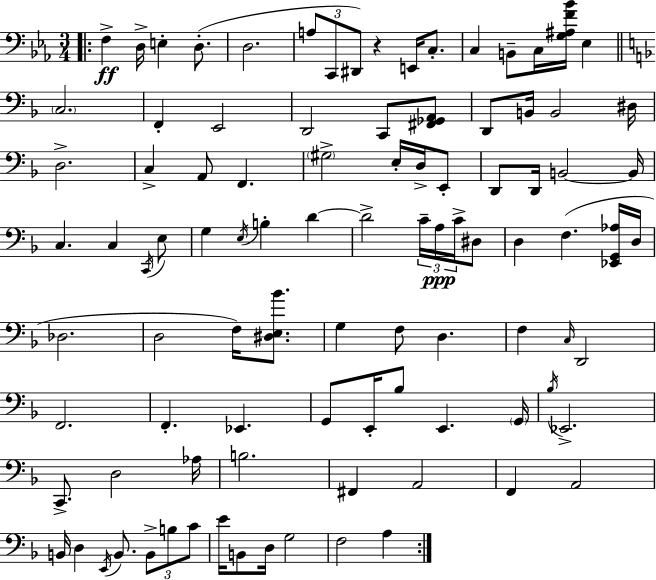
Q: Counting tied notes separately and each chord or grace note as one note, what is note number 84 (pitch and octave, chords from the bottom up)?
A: D3